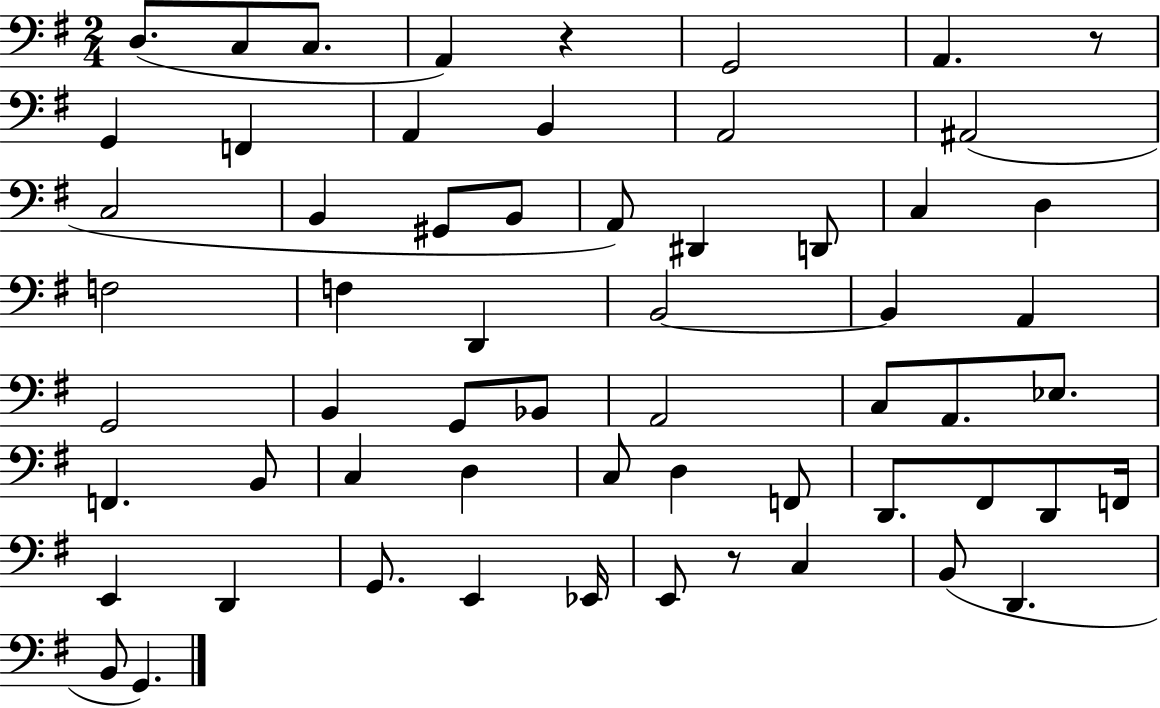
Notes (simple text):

D3/e. C3/e C3/e. A2/q R/q G2/h A2/q. R/e G2/q F2/q A2/q B2/q A2/h A#2/h C3/h B2/q G#2/e B2/e A2/e D#2/q D2/e C3/q D3/q F3/h F3/q D2/q B2/h B2/q A2/q G2/h B2/q G2/e Bb2/e A2/h C3/e A2/e. Eb3/e. F2/q. B2/e C3/q D3/q C3/e D3/q F2/e D2/e. F#2/e D2/e F2/s E2/q D2/q G2/e. E2/q Eb2/s E2/e R/e C3/q B2/e D2/q. B2/e G2/q.